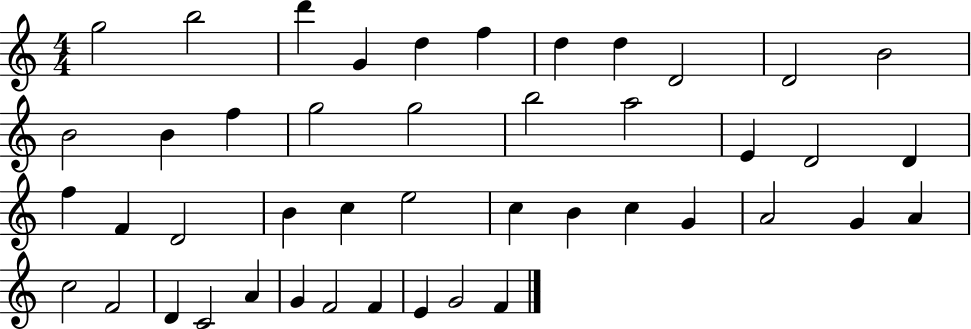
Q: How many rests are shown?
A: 0